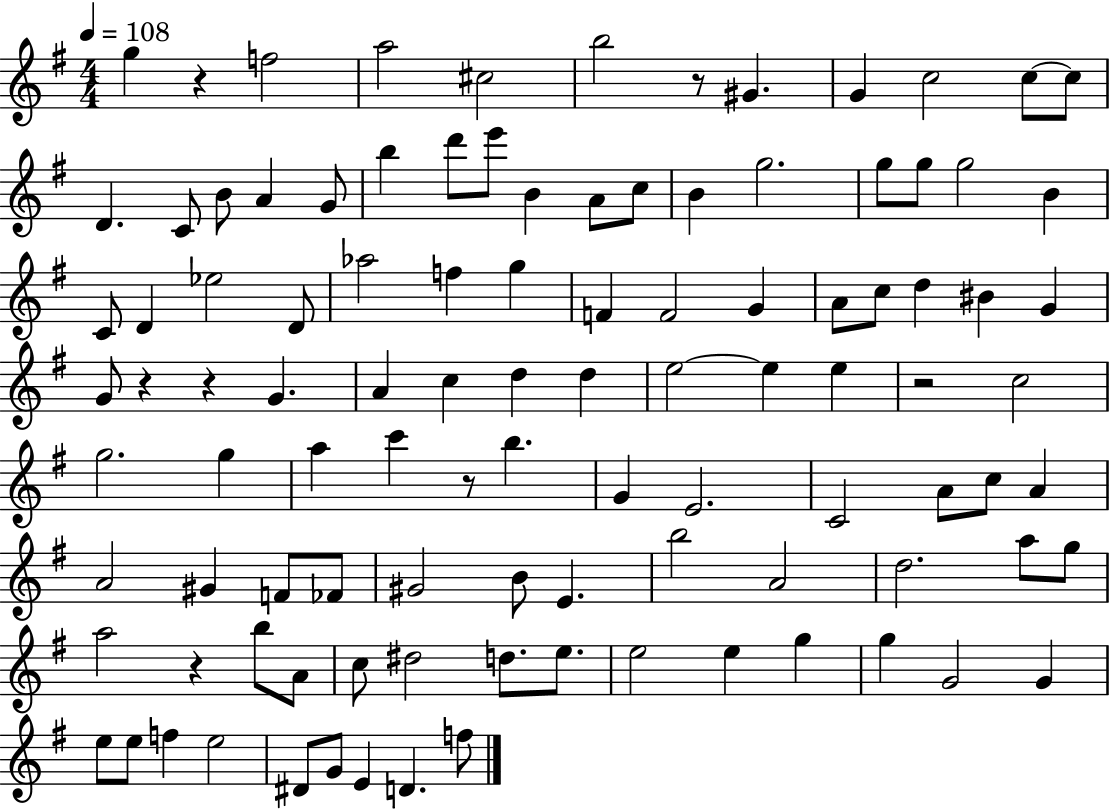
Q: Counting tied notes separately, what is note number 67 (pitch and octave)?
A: Fb4